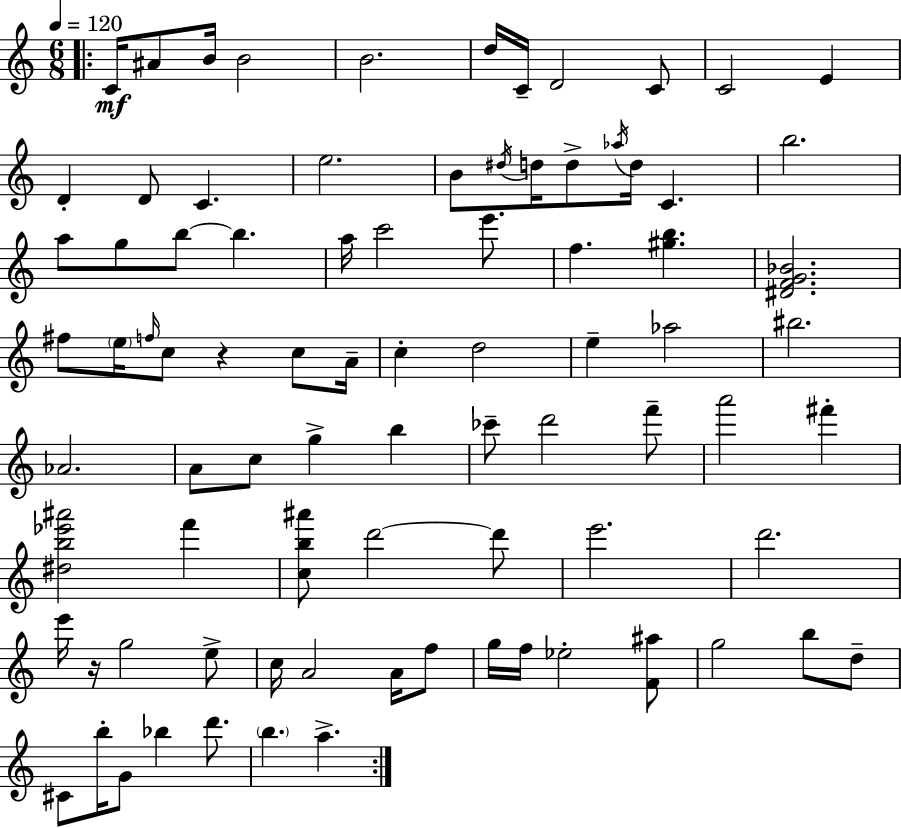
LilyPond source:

{
  \clef treble
  \numericTimeSignature
  \time 6/8
  \key c \major
  \tempo 4 = 120
  \repeat volta 2 { \bar ".|:" c'16\mf ais'8 b'16 b'2 | b'2. | d''16 c'16-- d'2 c'8 | c'2 e'4 | \break d'4-. d'8 c'4. | e''2. | b'8 \acciaccatura { dis''16 } d''16 d''8-> \acciaccatura { aes''16 } d''16 c'4. | b''2. | \break a''8 g''8 b''8~ b''4. | a''16 c'''2 e'''8. | f''4. <gis'' b''>4. | <dis' f' g' bes'>2. | \break fis''8 \parenthesize e''16 \grace { f''16 } c''8 r4 c''8 a'16-- | c''4-. d''2 | e''4-- aes''2 | bis''2. | \break aes'2. | a'8 c''8 g''4-> b''4 | ces'''8-- d'''2 f'''8-- | a'''2 fis'''4-. | \break <dis'' b'' ees''' ais'''>2 f'''4 | <c'' b'' ais'''>8 d'''2~ d'''8 | e'''2. | d'''2. | \break e'''16 r16 g''2 e''8-> | c''16 a'2 a'16 f''8 | g''16 f''16 ees''2-. <f' ais''>8 | g''2 b''8 d''8-- | \break cis'8 b''16-. g'8 bes''4 d'''8. | \parenthesize b''4. a''4.-> | }
}